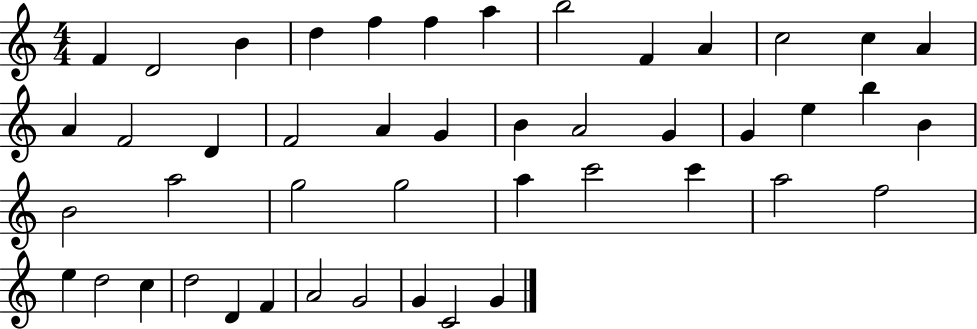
X:1
T:
M:4/4
L:1/8
K:C
F2 D4 B2 | d2 f2 f2 a2 | b4 F2 A2 | c4 c2 A2 |
A2 F4 D2 | F4 A2 G2 | B2 A4 G2 | G2 e2 b2 B2 |
B4 a4 | g4 g4 | a2 c'4 c'2 | a4 f4 |
e2 d4 c2 | d4 D2 F2 | A4 G4 | G2 C4 G2 |]